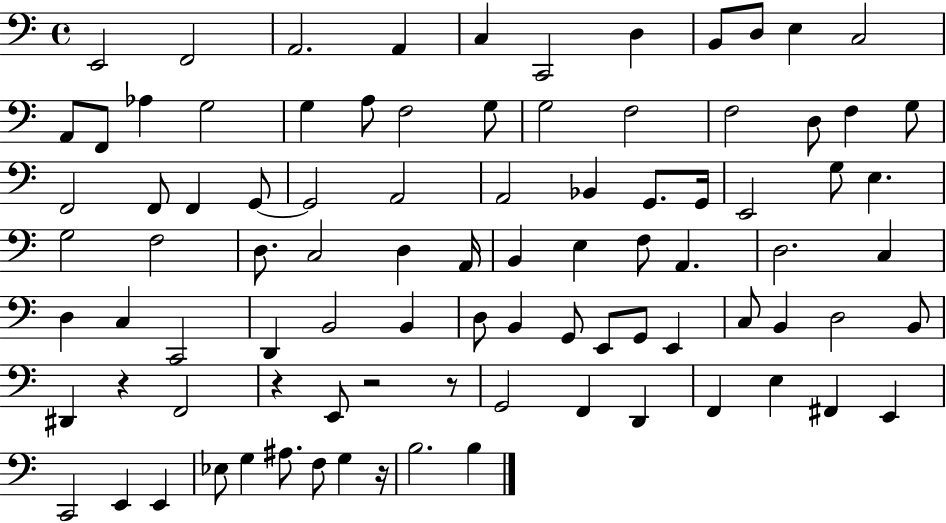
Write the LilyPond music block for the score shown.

{
  \clef bass
  \time 4/4
  \defaultTimeSignature
  \key c \major
  e,2 f,2 | a,2. a,4 | c4 c,2 d4 | b,8 d8 e4 c2 | \break a,8 f,8 aes4 g2 | g4 a8 f2 g8 | g2 f2 | f2 d8 f4 g8 | \break f,2 f,8 f,4 g,8~ | g,2 a,2 | a,2 bes,4 g,8. g,16 | e,2 g8 e4. | \break g2 f2 | d8. c2 d4 a,16 | b,4 e4 f8 a,4. | d2. c4 | \break d4 c4 c,2 | d,4 b,2 b,4 | d8 b,4 g,8 e,8 g,8 e,4 | c8 b,4 d2 b,8 | \break dis,4 r4 f,2 | r4 e,8 r2 r8 | g,2 f,4 d,4 | f,4 e4 fis,4 e,4 | \break c,2 e,4 e,4 | ees8 g4 ais8. f8 g4 r16 | b2. b4 | \bar "|."
}